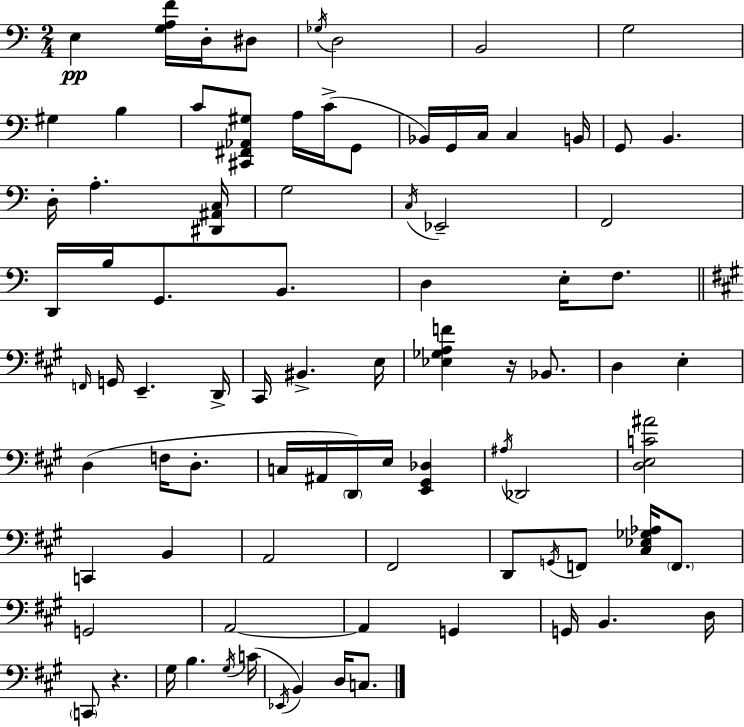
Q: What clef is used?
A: bass